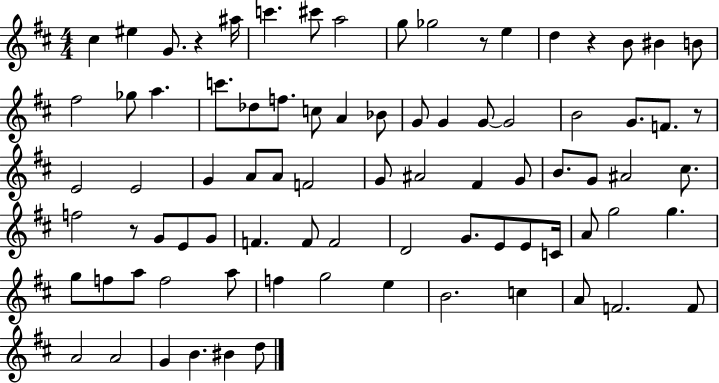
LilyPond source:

{
  \clef treble
  \numericTimeSignature
  \time 4/4
  \key d \major
  cis''4 eis''4 g'8. r4 ais''16 | c'''4. cis'''8 a''2 | g''8 ges''2 r8 e''4 | d''4 r4 b'8 bis'4 b'8 | \break fis''2 ges''8 a''4. | c'''8. des''8 f''8. c''8 a'4 bes'8 | g'8 g'4 g'8~ g'2 | b'2 g'8. f'8. r8 | \break e'2 e'2 | g'4 a'8 a'8 f'2 | g'8 ais'2 fis'4 g'8 | b'8. g'8 ais'2 cis''8. | \break f''2 r8 g'8 e'8 g'8 | f'4. f'8 f'2 | d'2 g'8. e'8 e'8 c'16 | a'8 g''2 g''4. | \break g''8 f''8 a''8 f''2 a''8 | f''4 g''2 e''4 | b'2. c''4 | a'8 f'2. f'8 | \break a'2 a'2 | g'4 b'4. bis'4 d''8 | \bar "|."
}